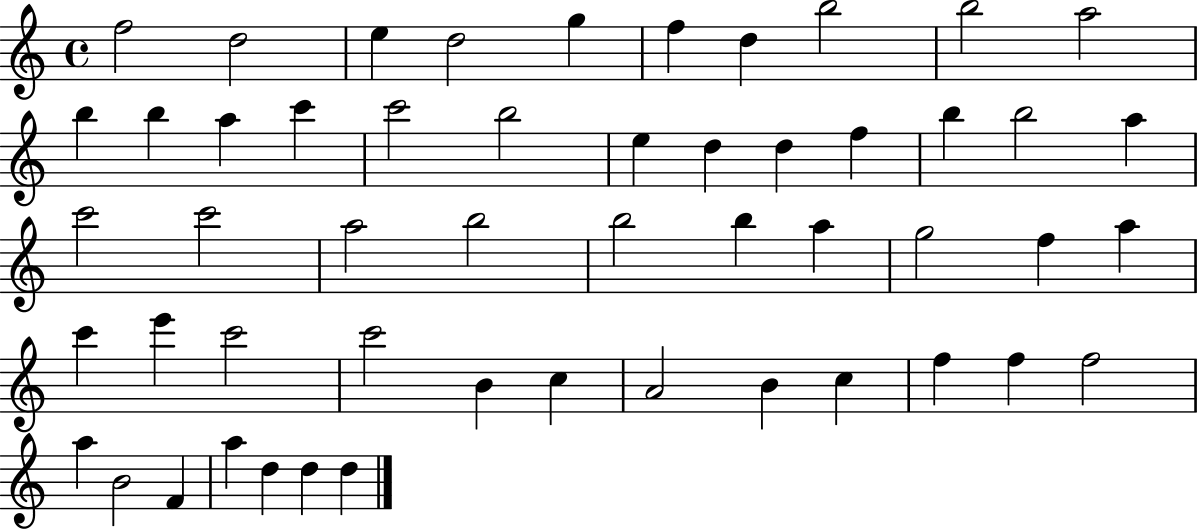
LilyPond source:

{
  \clef treble
  \time 4/4
  \defaultTimeSignature
  \key c \major
  f''2 d''2 | e''4 d''2 g''4 | f''4 d''4 b''2 | b''2 a''2 | \break b''4 b''4 a''4 c'''4 | c'''2 b''2 | e''4 d''4 d''4 f''4 | b''4 b''2 a''4 | \break c'''2 c'''2 | a''2 b''2 | b''2 b''4 a''4 | g''2 f''4 a''4 | \break c'''4 e'''4 c'''2 | c'''2 b'4 c''4 | a'2 b'4 c''4 | f''4 f''4 f''2 | \break a''4 b'2 f'4 | a''4 d''4 d''4 d''4 | \bar "|."
}